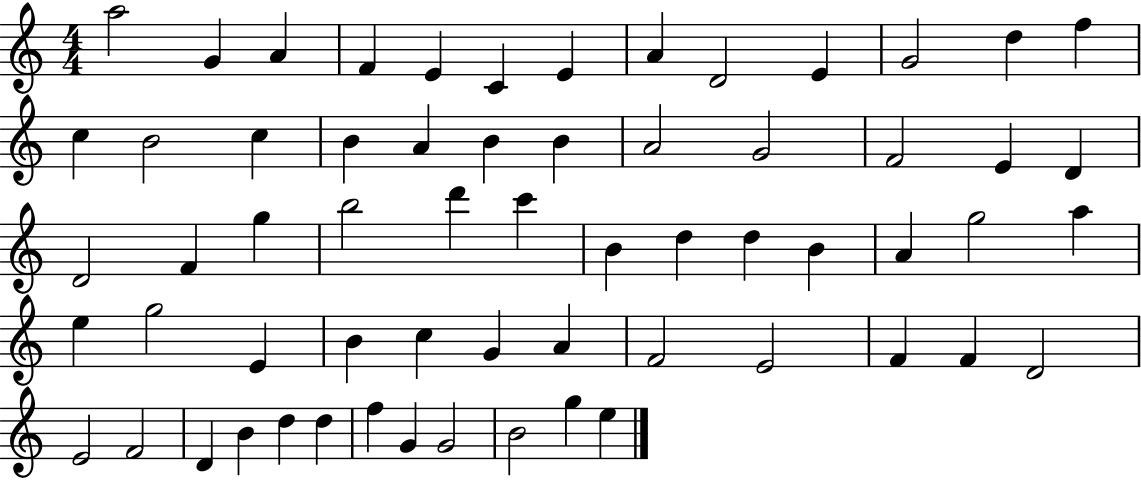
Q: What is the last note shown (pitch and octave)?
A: E5